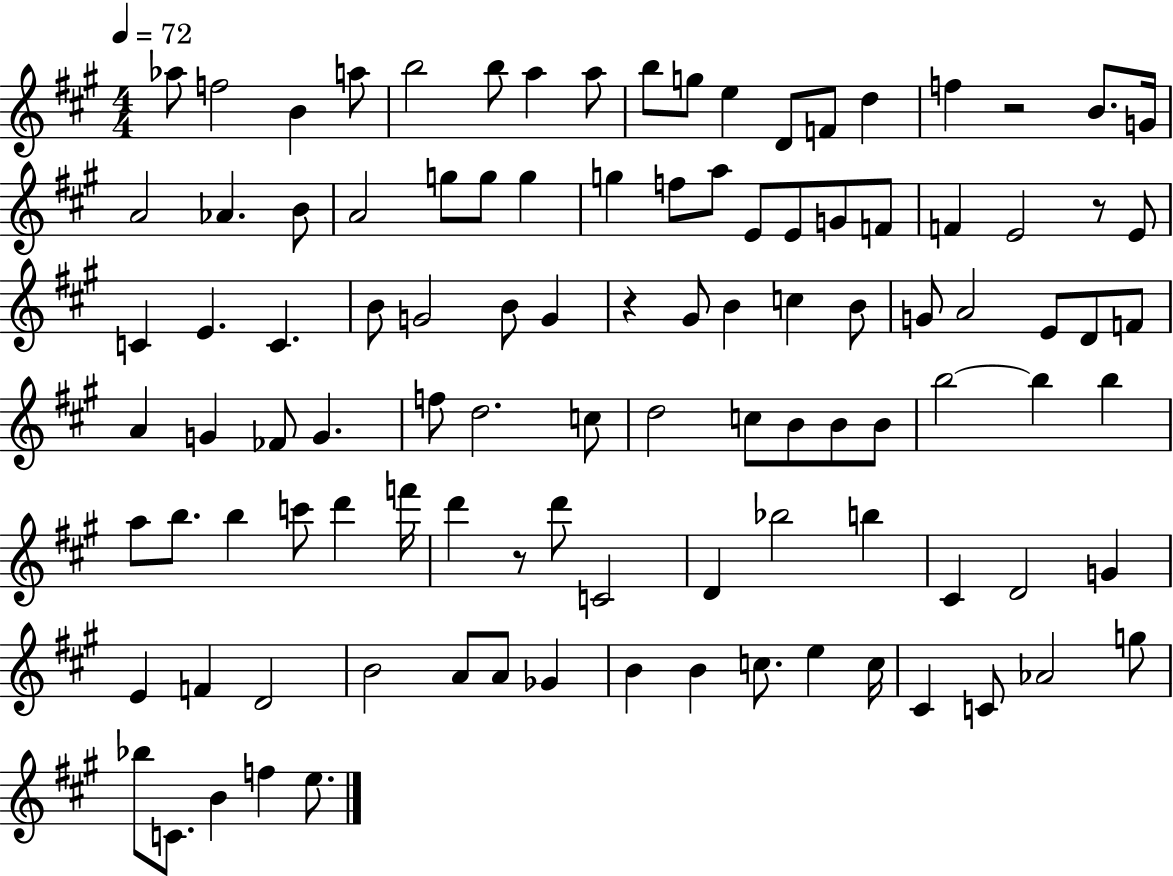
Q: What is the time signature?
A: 4/4